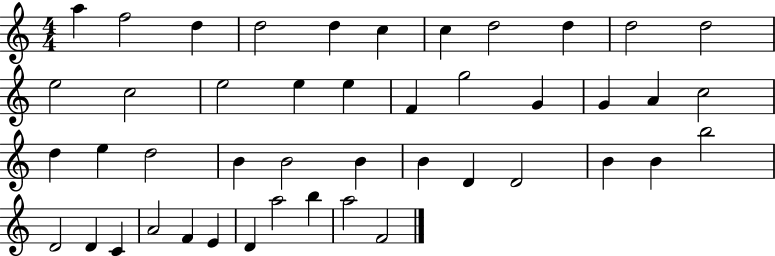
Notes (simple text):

A5/q F5/h D5/q D5/h D5/q C5/q C5/q D5/h D5/q D5/h D5/h E5/h C5/h E5/h E5/q E5/q F4/q G5/h G4/q G4/q A4/q C5/h D5/q E5/q D5/h B4/q B4/h B4/q B4/q D4/q D4/h B4/q B4/q B5/h D4/h D4/q C4/q A4/h F4/q E4/q D4/q A5/h B5/q A5/h F4/h